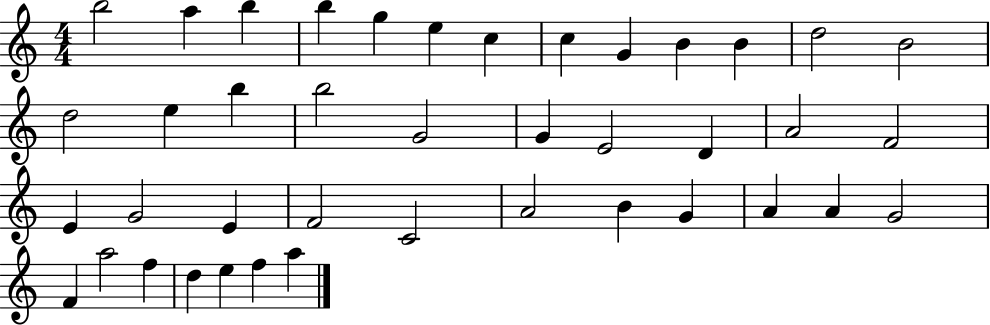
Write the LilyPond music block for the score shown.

{
  \clef treble
  \numericTimeSignature
  \time 4/4
  \key c \major
  b''2 a''4 b''4 | b''4 g''4 e''4 c''4 | c''4 g'4 b'4 b'4 | d''2 b'2 | \break d''2 e''4 b''4 | b''2 g'2 | g'4 e'2 d'4 | a'2 f'2 | \break e'4 g'2 e'4 | f'2 c'2 | a'2 b'4 g'4 | a'4 a'4 g'2 | \break f'4 a''2 f''4 | d''4 e''4 f''4 a''4 | \bar "|."
}